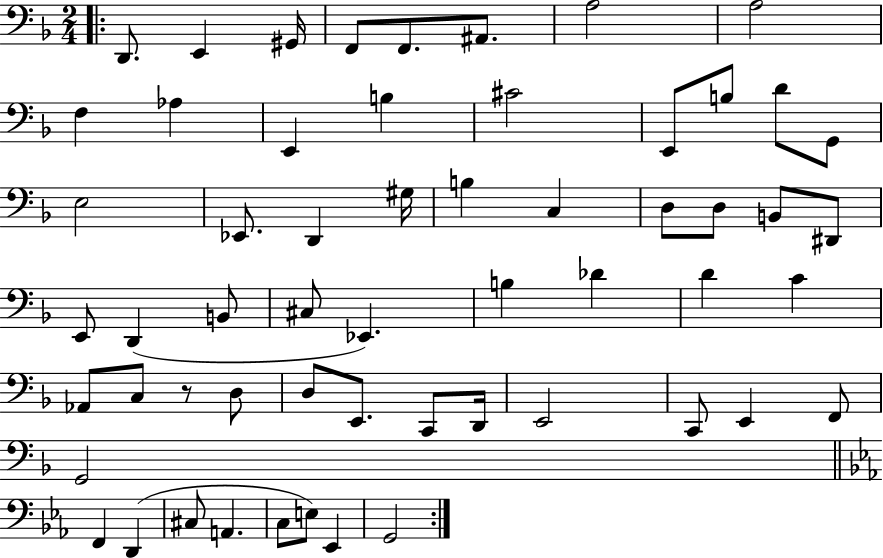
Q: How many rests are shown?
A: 1